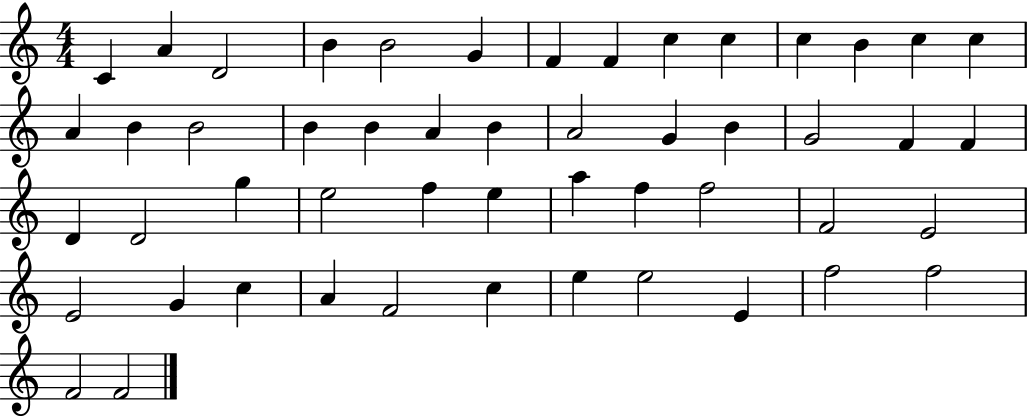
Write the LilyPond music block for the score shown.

{
  \clef treble
  \numericTimeSignature
  \time 4/4
  \key c \major
  c'4 a'4 d'2 | b'4 b'2 g'4 | f'4 f'4 c''4 c''4 | c''4 b'4 c''4 c''4 | \break a'4 b'4 b'2 | b'4 b'4 a'4 b'4 | a'2 g'4 b'4 | g'2 f'4 f'4 | \break d'4 d'2 g''4 | e''2 f''4 e''4 | a''4 f''4 f''2 | f'2 e'2 | \break e'2 g'4 c''4 | a'4 f'2 c''4 | e''4 e''2 e'4 | f''2 f''2 | \break f'2 f'2 | \bar "|."
}